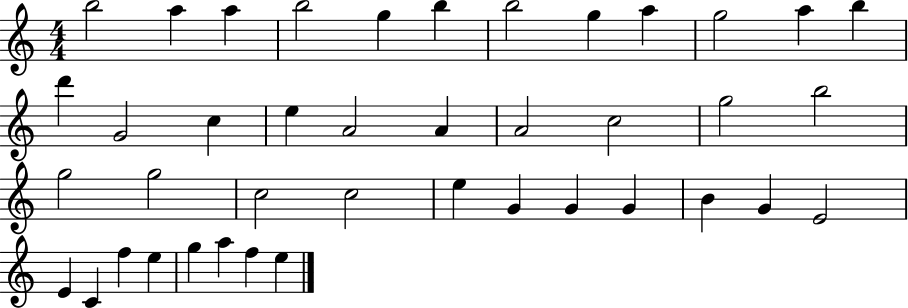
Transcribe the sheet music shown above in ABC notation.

X:1
T:
M:4/4
L:1/8
K:C
b4 a2 a2 | b4 g2 b2 | b4 g2 a2 | g4 a2 b2 |
d'2 G4 c2 | e2 A4 A2 | A4 c4 | g4 b4 |
g4 g4 | c4 c4 | e2 G2 G2 G2 | B2 G2 E4 |
E2 C2 f2 e2 | g2 a2 f2 e2 |]